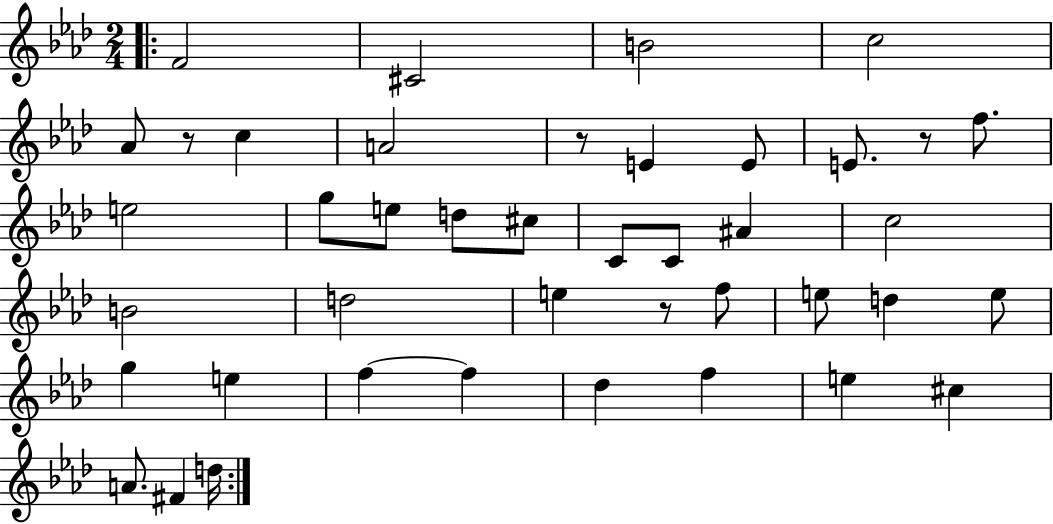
{
  \clef treble
  \numericTimeSignature
  \time 2/4
  \key aes \major
  \repeat volta 2 { \bar ".|:" f'2 | cis'2 | b'2 | c''2 | \break aes'8 r8 c''4 | a'2 | r8 e'4 e'8 | e'8. r8 f''8. | \break e''2 | g''8 e''8 d''8 cis''8 | c'8 c'8 ais'4 | c''2 | \break b'2 | d''2 | e''4 r8 f''8 | e''8 d''4 e''8 | \break g''4 e''4 | f''4~ f''4 | des''4 f''4 | e''4 cis''4 | \break a'8. fis'4 d''16 | }
}